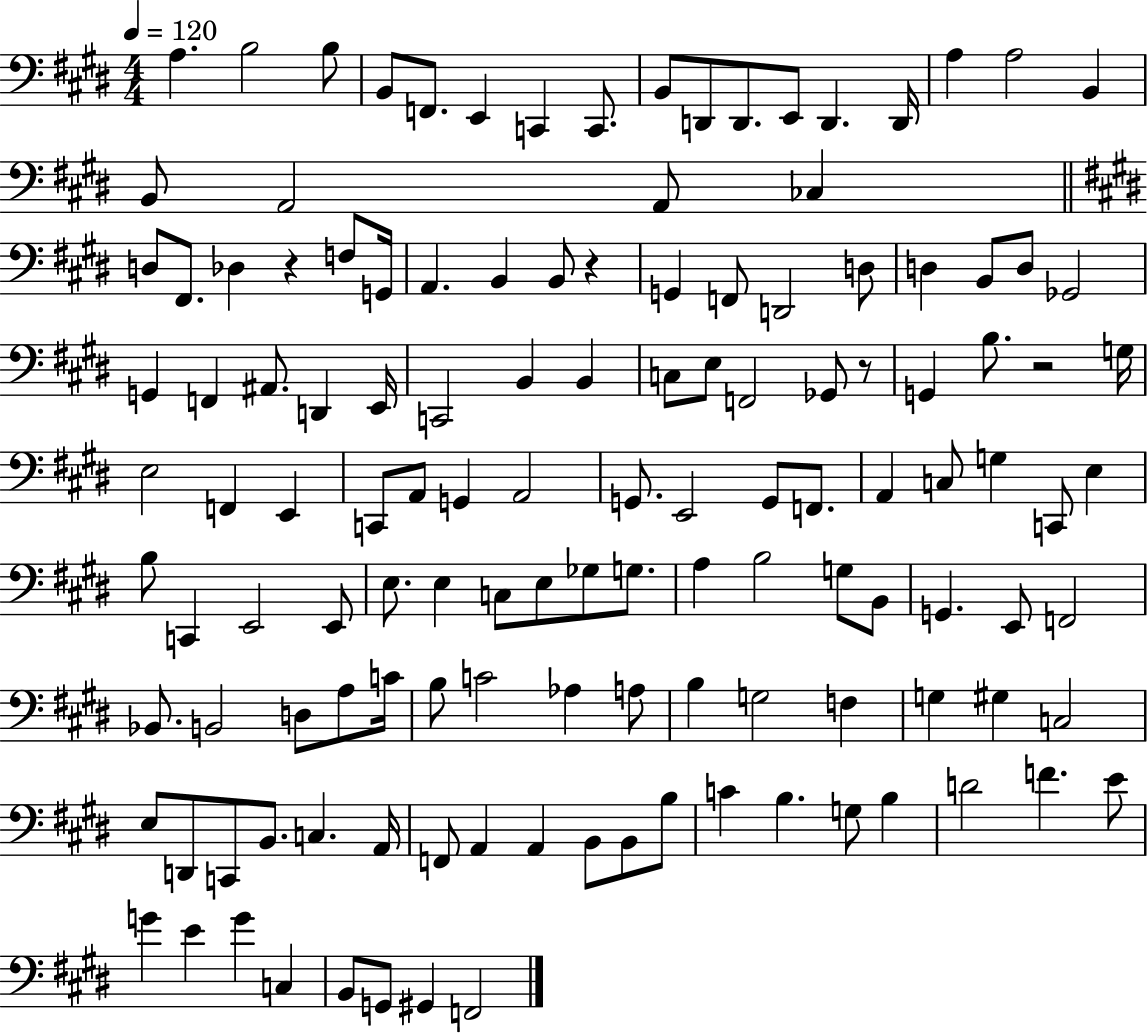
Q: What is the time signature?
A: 4/4